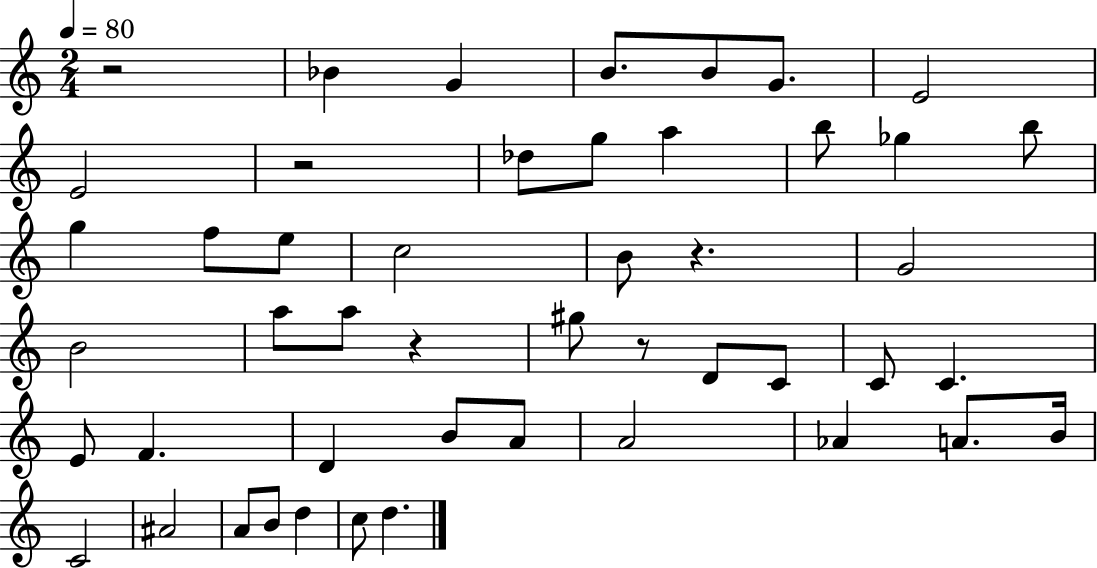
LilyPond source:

{
  \clef treble
  \numericTimeSignature
  \time 2/4
  \key c \major
  \tempo 4 = 80
  r2 | bes'4 g'4 | b'8. b'8 g'8. | e'2 | \break e'2 | r2 | des''8 g''8 a''4 | b''8 ges''4 b''8 | \break g''4 f''8 e''8 | c''2 | b'8 r4. | g'2 | \break b'2 | a''8 a''8 r4 | gis''8 r8 d'8 c'8 | c'8 c'4. | \break e'8 f'4. | d'4 b'8 a'8 | a'2 | aes'4 a'8. b'16 | \break c'2 | ais'2 | a'8 b'8 d''4 | c''8 d''4. | \break \bar "|."
}